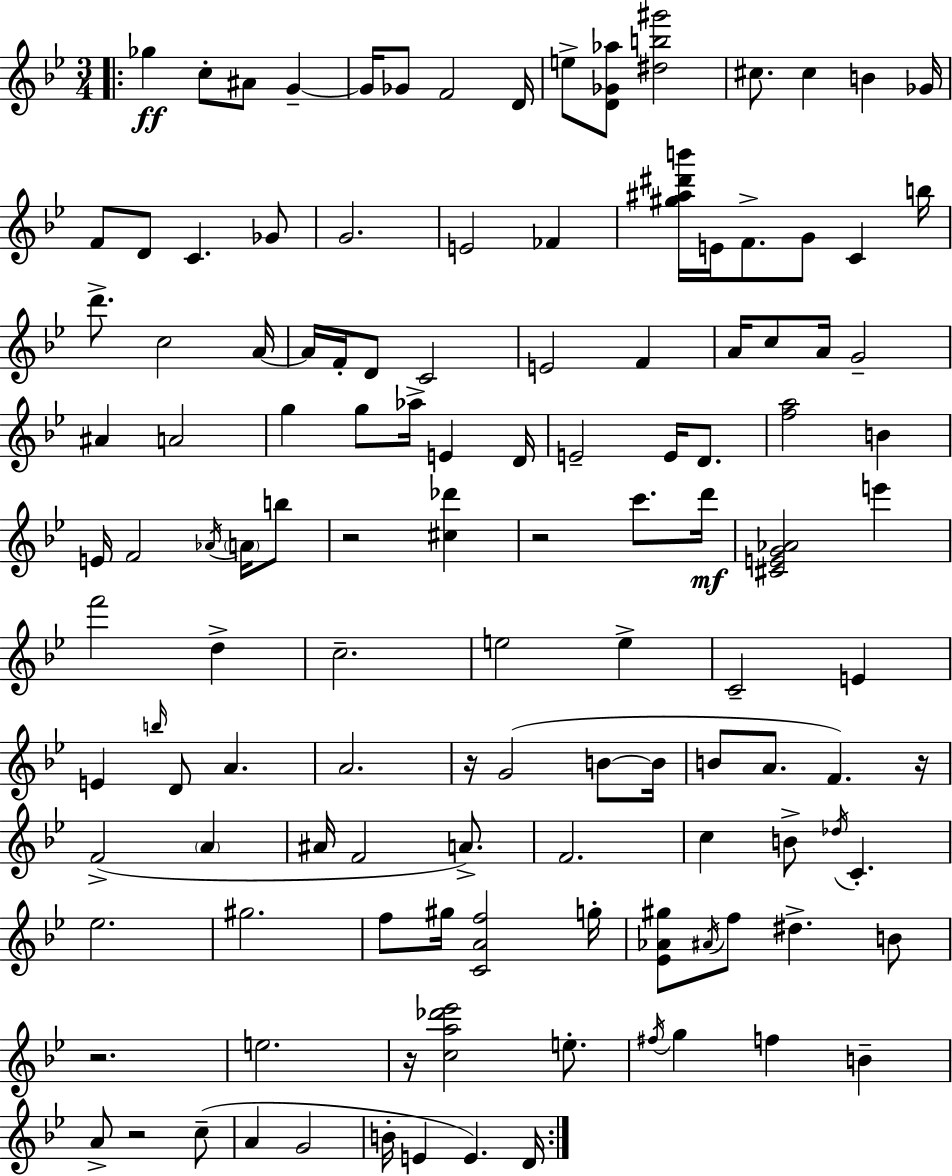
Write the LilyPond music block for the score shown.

{
  \clef treble
  \numericTimeSignature
  \time 3/4
  \key bes \major
  \repeat volta 2 { \bar ".|:" ges''4\ff c''8-. ais'8 g'4--~ | g'16 ges'8 f'2 d'16 | e''8-> <d' ges' aes''>8 <dis'' b'' gis'''>2 | cis''8. cis''4 b'4 ges'16 | \break f'8 d'8 c'4. ges'8 | g'2. | e'2 fes'4 | <gis'' ais'' dis''' b'''>16 e'16 f'8.-> g'8 c'4 b''16 | \break d'''8.-> c''2 a'16~ | a'16 f'16-. d'8 c'2 | e'2 f'4 | a'16 c''8 a'16 g'2-- | \break ais'4 a'2 | g''4 g''8 aes''16-> e'4 d'16 | e'2-- e'16 d'8. | <f'' a''>2 b'4 | \break e'16 f'2 \acciaccatura { aes'16 } \parenthesize a'16 b''8 | r2 <cis'' des'''>4 | r2 c'''8. d'''16\mf | <cis' e' g' aes'>2 e'''4 | \break f'''2 d''4-> | c''2.-- | e''2 e''4-> | c'2-- e'4 | \break e'4 \grace { b''16 } d'8 a'4. | a'2. | r16 g'2( b'8~ b'16 | b'8 a'8. f'4.) r16 | \break f'2->( \parenthesize a'4 | ais'16 f'2 a'8.->) | f'2. | c''4 b'8-> \acciaccatura { des''16 } c'4.-. | \break ees''2. | gis''2. | f''8 gis''16 <c' a' f''>2 g''16-. | <ees' aes' gis''>8 \acciaccatura { ais'16 } f''8 dis''4.-> b'8 | \break r2. | e''2. | r16 <c'' a'' des''' ees'''>2 e''8.-. | \acciaccatura { fis''16 } g''4 f''4 b'4-- | \break a'8-> r2 c''8--( | a'4 g'2 | b'16-. e'4 e'4.) d'16 | }
}